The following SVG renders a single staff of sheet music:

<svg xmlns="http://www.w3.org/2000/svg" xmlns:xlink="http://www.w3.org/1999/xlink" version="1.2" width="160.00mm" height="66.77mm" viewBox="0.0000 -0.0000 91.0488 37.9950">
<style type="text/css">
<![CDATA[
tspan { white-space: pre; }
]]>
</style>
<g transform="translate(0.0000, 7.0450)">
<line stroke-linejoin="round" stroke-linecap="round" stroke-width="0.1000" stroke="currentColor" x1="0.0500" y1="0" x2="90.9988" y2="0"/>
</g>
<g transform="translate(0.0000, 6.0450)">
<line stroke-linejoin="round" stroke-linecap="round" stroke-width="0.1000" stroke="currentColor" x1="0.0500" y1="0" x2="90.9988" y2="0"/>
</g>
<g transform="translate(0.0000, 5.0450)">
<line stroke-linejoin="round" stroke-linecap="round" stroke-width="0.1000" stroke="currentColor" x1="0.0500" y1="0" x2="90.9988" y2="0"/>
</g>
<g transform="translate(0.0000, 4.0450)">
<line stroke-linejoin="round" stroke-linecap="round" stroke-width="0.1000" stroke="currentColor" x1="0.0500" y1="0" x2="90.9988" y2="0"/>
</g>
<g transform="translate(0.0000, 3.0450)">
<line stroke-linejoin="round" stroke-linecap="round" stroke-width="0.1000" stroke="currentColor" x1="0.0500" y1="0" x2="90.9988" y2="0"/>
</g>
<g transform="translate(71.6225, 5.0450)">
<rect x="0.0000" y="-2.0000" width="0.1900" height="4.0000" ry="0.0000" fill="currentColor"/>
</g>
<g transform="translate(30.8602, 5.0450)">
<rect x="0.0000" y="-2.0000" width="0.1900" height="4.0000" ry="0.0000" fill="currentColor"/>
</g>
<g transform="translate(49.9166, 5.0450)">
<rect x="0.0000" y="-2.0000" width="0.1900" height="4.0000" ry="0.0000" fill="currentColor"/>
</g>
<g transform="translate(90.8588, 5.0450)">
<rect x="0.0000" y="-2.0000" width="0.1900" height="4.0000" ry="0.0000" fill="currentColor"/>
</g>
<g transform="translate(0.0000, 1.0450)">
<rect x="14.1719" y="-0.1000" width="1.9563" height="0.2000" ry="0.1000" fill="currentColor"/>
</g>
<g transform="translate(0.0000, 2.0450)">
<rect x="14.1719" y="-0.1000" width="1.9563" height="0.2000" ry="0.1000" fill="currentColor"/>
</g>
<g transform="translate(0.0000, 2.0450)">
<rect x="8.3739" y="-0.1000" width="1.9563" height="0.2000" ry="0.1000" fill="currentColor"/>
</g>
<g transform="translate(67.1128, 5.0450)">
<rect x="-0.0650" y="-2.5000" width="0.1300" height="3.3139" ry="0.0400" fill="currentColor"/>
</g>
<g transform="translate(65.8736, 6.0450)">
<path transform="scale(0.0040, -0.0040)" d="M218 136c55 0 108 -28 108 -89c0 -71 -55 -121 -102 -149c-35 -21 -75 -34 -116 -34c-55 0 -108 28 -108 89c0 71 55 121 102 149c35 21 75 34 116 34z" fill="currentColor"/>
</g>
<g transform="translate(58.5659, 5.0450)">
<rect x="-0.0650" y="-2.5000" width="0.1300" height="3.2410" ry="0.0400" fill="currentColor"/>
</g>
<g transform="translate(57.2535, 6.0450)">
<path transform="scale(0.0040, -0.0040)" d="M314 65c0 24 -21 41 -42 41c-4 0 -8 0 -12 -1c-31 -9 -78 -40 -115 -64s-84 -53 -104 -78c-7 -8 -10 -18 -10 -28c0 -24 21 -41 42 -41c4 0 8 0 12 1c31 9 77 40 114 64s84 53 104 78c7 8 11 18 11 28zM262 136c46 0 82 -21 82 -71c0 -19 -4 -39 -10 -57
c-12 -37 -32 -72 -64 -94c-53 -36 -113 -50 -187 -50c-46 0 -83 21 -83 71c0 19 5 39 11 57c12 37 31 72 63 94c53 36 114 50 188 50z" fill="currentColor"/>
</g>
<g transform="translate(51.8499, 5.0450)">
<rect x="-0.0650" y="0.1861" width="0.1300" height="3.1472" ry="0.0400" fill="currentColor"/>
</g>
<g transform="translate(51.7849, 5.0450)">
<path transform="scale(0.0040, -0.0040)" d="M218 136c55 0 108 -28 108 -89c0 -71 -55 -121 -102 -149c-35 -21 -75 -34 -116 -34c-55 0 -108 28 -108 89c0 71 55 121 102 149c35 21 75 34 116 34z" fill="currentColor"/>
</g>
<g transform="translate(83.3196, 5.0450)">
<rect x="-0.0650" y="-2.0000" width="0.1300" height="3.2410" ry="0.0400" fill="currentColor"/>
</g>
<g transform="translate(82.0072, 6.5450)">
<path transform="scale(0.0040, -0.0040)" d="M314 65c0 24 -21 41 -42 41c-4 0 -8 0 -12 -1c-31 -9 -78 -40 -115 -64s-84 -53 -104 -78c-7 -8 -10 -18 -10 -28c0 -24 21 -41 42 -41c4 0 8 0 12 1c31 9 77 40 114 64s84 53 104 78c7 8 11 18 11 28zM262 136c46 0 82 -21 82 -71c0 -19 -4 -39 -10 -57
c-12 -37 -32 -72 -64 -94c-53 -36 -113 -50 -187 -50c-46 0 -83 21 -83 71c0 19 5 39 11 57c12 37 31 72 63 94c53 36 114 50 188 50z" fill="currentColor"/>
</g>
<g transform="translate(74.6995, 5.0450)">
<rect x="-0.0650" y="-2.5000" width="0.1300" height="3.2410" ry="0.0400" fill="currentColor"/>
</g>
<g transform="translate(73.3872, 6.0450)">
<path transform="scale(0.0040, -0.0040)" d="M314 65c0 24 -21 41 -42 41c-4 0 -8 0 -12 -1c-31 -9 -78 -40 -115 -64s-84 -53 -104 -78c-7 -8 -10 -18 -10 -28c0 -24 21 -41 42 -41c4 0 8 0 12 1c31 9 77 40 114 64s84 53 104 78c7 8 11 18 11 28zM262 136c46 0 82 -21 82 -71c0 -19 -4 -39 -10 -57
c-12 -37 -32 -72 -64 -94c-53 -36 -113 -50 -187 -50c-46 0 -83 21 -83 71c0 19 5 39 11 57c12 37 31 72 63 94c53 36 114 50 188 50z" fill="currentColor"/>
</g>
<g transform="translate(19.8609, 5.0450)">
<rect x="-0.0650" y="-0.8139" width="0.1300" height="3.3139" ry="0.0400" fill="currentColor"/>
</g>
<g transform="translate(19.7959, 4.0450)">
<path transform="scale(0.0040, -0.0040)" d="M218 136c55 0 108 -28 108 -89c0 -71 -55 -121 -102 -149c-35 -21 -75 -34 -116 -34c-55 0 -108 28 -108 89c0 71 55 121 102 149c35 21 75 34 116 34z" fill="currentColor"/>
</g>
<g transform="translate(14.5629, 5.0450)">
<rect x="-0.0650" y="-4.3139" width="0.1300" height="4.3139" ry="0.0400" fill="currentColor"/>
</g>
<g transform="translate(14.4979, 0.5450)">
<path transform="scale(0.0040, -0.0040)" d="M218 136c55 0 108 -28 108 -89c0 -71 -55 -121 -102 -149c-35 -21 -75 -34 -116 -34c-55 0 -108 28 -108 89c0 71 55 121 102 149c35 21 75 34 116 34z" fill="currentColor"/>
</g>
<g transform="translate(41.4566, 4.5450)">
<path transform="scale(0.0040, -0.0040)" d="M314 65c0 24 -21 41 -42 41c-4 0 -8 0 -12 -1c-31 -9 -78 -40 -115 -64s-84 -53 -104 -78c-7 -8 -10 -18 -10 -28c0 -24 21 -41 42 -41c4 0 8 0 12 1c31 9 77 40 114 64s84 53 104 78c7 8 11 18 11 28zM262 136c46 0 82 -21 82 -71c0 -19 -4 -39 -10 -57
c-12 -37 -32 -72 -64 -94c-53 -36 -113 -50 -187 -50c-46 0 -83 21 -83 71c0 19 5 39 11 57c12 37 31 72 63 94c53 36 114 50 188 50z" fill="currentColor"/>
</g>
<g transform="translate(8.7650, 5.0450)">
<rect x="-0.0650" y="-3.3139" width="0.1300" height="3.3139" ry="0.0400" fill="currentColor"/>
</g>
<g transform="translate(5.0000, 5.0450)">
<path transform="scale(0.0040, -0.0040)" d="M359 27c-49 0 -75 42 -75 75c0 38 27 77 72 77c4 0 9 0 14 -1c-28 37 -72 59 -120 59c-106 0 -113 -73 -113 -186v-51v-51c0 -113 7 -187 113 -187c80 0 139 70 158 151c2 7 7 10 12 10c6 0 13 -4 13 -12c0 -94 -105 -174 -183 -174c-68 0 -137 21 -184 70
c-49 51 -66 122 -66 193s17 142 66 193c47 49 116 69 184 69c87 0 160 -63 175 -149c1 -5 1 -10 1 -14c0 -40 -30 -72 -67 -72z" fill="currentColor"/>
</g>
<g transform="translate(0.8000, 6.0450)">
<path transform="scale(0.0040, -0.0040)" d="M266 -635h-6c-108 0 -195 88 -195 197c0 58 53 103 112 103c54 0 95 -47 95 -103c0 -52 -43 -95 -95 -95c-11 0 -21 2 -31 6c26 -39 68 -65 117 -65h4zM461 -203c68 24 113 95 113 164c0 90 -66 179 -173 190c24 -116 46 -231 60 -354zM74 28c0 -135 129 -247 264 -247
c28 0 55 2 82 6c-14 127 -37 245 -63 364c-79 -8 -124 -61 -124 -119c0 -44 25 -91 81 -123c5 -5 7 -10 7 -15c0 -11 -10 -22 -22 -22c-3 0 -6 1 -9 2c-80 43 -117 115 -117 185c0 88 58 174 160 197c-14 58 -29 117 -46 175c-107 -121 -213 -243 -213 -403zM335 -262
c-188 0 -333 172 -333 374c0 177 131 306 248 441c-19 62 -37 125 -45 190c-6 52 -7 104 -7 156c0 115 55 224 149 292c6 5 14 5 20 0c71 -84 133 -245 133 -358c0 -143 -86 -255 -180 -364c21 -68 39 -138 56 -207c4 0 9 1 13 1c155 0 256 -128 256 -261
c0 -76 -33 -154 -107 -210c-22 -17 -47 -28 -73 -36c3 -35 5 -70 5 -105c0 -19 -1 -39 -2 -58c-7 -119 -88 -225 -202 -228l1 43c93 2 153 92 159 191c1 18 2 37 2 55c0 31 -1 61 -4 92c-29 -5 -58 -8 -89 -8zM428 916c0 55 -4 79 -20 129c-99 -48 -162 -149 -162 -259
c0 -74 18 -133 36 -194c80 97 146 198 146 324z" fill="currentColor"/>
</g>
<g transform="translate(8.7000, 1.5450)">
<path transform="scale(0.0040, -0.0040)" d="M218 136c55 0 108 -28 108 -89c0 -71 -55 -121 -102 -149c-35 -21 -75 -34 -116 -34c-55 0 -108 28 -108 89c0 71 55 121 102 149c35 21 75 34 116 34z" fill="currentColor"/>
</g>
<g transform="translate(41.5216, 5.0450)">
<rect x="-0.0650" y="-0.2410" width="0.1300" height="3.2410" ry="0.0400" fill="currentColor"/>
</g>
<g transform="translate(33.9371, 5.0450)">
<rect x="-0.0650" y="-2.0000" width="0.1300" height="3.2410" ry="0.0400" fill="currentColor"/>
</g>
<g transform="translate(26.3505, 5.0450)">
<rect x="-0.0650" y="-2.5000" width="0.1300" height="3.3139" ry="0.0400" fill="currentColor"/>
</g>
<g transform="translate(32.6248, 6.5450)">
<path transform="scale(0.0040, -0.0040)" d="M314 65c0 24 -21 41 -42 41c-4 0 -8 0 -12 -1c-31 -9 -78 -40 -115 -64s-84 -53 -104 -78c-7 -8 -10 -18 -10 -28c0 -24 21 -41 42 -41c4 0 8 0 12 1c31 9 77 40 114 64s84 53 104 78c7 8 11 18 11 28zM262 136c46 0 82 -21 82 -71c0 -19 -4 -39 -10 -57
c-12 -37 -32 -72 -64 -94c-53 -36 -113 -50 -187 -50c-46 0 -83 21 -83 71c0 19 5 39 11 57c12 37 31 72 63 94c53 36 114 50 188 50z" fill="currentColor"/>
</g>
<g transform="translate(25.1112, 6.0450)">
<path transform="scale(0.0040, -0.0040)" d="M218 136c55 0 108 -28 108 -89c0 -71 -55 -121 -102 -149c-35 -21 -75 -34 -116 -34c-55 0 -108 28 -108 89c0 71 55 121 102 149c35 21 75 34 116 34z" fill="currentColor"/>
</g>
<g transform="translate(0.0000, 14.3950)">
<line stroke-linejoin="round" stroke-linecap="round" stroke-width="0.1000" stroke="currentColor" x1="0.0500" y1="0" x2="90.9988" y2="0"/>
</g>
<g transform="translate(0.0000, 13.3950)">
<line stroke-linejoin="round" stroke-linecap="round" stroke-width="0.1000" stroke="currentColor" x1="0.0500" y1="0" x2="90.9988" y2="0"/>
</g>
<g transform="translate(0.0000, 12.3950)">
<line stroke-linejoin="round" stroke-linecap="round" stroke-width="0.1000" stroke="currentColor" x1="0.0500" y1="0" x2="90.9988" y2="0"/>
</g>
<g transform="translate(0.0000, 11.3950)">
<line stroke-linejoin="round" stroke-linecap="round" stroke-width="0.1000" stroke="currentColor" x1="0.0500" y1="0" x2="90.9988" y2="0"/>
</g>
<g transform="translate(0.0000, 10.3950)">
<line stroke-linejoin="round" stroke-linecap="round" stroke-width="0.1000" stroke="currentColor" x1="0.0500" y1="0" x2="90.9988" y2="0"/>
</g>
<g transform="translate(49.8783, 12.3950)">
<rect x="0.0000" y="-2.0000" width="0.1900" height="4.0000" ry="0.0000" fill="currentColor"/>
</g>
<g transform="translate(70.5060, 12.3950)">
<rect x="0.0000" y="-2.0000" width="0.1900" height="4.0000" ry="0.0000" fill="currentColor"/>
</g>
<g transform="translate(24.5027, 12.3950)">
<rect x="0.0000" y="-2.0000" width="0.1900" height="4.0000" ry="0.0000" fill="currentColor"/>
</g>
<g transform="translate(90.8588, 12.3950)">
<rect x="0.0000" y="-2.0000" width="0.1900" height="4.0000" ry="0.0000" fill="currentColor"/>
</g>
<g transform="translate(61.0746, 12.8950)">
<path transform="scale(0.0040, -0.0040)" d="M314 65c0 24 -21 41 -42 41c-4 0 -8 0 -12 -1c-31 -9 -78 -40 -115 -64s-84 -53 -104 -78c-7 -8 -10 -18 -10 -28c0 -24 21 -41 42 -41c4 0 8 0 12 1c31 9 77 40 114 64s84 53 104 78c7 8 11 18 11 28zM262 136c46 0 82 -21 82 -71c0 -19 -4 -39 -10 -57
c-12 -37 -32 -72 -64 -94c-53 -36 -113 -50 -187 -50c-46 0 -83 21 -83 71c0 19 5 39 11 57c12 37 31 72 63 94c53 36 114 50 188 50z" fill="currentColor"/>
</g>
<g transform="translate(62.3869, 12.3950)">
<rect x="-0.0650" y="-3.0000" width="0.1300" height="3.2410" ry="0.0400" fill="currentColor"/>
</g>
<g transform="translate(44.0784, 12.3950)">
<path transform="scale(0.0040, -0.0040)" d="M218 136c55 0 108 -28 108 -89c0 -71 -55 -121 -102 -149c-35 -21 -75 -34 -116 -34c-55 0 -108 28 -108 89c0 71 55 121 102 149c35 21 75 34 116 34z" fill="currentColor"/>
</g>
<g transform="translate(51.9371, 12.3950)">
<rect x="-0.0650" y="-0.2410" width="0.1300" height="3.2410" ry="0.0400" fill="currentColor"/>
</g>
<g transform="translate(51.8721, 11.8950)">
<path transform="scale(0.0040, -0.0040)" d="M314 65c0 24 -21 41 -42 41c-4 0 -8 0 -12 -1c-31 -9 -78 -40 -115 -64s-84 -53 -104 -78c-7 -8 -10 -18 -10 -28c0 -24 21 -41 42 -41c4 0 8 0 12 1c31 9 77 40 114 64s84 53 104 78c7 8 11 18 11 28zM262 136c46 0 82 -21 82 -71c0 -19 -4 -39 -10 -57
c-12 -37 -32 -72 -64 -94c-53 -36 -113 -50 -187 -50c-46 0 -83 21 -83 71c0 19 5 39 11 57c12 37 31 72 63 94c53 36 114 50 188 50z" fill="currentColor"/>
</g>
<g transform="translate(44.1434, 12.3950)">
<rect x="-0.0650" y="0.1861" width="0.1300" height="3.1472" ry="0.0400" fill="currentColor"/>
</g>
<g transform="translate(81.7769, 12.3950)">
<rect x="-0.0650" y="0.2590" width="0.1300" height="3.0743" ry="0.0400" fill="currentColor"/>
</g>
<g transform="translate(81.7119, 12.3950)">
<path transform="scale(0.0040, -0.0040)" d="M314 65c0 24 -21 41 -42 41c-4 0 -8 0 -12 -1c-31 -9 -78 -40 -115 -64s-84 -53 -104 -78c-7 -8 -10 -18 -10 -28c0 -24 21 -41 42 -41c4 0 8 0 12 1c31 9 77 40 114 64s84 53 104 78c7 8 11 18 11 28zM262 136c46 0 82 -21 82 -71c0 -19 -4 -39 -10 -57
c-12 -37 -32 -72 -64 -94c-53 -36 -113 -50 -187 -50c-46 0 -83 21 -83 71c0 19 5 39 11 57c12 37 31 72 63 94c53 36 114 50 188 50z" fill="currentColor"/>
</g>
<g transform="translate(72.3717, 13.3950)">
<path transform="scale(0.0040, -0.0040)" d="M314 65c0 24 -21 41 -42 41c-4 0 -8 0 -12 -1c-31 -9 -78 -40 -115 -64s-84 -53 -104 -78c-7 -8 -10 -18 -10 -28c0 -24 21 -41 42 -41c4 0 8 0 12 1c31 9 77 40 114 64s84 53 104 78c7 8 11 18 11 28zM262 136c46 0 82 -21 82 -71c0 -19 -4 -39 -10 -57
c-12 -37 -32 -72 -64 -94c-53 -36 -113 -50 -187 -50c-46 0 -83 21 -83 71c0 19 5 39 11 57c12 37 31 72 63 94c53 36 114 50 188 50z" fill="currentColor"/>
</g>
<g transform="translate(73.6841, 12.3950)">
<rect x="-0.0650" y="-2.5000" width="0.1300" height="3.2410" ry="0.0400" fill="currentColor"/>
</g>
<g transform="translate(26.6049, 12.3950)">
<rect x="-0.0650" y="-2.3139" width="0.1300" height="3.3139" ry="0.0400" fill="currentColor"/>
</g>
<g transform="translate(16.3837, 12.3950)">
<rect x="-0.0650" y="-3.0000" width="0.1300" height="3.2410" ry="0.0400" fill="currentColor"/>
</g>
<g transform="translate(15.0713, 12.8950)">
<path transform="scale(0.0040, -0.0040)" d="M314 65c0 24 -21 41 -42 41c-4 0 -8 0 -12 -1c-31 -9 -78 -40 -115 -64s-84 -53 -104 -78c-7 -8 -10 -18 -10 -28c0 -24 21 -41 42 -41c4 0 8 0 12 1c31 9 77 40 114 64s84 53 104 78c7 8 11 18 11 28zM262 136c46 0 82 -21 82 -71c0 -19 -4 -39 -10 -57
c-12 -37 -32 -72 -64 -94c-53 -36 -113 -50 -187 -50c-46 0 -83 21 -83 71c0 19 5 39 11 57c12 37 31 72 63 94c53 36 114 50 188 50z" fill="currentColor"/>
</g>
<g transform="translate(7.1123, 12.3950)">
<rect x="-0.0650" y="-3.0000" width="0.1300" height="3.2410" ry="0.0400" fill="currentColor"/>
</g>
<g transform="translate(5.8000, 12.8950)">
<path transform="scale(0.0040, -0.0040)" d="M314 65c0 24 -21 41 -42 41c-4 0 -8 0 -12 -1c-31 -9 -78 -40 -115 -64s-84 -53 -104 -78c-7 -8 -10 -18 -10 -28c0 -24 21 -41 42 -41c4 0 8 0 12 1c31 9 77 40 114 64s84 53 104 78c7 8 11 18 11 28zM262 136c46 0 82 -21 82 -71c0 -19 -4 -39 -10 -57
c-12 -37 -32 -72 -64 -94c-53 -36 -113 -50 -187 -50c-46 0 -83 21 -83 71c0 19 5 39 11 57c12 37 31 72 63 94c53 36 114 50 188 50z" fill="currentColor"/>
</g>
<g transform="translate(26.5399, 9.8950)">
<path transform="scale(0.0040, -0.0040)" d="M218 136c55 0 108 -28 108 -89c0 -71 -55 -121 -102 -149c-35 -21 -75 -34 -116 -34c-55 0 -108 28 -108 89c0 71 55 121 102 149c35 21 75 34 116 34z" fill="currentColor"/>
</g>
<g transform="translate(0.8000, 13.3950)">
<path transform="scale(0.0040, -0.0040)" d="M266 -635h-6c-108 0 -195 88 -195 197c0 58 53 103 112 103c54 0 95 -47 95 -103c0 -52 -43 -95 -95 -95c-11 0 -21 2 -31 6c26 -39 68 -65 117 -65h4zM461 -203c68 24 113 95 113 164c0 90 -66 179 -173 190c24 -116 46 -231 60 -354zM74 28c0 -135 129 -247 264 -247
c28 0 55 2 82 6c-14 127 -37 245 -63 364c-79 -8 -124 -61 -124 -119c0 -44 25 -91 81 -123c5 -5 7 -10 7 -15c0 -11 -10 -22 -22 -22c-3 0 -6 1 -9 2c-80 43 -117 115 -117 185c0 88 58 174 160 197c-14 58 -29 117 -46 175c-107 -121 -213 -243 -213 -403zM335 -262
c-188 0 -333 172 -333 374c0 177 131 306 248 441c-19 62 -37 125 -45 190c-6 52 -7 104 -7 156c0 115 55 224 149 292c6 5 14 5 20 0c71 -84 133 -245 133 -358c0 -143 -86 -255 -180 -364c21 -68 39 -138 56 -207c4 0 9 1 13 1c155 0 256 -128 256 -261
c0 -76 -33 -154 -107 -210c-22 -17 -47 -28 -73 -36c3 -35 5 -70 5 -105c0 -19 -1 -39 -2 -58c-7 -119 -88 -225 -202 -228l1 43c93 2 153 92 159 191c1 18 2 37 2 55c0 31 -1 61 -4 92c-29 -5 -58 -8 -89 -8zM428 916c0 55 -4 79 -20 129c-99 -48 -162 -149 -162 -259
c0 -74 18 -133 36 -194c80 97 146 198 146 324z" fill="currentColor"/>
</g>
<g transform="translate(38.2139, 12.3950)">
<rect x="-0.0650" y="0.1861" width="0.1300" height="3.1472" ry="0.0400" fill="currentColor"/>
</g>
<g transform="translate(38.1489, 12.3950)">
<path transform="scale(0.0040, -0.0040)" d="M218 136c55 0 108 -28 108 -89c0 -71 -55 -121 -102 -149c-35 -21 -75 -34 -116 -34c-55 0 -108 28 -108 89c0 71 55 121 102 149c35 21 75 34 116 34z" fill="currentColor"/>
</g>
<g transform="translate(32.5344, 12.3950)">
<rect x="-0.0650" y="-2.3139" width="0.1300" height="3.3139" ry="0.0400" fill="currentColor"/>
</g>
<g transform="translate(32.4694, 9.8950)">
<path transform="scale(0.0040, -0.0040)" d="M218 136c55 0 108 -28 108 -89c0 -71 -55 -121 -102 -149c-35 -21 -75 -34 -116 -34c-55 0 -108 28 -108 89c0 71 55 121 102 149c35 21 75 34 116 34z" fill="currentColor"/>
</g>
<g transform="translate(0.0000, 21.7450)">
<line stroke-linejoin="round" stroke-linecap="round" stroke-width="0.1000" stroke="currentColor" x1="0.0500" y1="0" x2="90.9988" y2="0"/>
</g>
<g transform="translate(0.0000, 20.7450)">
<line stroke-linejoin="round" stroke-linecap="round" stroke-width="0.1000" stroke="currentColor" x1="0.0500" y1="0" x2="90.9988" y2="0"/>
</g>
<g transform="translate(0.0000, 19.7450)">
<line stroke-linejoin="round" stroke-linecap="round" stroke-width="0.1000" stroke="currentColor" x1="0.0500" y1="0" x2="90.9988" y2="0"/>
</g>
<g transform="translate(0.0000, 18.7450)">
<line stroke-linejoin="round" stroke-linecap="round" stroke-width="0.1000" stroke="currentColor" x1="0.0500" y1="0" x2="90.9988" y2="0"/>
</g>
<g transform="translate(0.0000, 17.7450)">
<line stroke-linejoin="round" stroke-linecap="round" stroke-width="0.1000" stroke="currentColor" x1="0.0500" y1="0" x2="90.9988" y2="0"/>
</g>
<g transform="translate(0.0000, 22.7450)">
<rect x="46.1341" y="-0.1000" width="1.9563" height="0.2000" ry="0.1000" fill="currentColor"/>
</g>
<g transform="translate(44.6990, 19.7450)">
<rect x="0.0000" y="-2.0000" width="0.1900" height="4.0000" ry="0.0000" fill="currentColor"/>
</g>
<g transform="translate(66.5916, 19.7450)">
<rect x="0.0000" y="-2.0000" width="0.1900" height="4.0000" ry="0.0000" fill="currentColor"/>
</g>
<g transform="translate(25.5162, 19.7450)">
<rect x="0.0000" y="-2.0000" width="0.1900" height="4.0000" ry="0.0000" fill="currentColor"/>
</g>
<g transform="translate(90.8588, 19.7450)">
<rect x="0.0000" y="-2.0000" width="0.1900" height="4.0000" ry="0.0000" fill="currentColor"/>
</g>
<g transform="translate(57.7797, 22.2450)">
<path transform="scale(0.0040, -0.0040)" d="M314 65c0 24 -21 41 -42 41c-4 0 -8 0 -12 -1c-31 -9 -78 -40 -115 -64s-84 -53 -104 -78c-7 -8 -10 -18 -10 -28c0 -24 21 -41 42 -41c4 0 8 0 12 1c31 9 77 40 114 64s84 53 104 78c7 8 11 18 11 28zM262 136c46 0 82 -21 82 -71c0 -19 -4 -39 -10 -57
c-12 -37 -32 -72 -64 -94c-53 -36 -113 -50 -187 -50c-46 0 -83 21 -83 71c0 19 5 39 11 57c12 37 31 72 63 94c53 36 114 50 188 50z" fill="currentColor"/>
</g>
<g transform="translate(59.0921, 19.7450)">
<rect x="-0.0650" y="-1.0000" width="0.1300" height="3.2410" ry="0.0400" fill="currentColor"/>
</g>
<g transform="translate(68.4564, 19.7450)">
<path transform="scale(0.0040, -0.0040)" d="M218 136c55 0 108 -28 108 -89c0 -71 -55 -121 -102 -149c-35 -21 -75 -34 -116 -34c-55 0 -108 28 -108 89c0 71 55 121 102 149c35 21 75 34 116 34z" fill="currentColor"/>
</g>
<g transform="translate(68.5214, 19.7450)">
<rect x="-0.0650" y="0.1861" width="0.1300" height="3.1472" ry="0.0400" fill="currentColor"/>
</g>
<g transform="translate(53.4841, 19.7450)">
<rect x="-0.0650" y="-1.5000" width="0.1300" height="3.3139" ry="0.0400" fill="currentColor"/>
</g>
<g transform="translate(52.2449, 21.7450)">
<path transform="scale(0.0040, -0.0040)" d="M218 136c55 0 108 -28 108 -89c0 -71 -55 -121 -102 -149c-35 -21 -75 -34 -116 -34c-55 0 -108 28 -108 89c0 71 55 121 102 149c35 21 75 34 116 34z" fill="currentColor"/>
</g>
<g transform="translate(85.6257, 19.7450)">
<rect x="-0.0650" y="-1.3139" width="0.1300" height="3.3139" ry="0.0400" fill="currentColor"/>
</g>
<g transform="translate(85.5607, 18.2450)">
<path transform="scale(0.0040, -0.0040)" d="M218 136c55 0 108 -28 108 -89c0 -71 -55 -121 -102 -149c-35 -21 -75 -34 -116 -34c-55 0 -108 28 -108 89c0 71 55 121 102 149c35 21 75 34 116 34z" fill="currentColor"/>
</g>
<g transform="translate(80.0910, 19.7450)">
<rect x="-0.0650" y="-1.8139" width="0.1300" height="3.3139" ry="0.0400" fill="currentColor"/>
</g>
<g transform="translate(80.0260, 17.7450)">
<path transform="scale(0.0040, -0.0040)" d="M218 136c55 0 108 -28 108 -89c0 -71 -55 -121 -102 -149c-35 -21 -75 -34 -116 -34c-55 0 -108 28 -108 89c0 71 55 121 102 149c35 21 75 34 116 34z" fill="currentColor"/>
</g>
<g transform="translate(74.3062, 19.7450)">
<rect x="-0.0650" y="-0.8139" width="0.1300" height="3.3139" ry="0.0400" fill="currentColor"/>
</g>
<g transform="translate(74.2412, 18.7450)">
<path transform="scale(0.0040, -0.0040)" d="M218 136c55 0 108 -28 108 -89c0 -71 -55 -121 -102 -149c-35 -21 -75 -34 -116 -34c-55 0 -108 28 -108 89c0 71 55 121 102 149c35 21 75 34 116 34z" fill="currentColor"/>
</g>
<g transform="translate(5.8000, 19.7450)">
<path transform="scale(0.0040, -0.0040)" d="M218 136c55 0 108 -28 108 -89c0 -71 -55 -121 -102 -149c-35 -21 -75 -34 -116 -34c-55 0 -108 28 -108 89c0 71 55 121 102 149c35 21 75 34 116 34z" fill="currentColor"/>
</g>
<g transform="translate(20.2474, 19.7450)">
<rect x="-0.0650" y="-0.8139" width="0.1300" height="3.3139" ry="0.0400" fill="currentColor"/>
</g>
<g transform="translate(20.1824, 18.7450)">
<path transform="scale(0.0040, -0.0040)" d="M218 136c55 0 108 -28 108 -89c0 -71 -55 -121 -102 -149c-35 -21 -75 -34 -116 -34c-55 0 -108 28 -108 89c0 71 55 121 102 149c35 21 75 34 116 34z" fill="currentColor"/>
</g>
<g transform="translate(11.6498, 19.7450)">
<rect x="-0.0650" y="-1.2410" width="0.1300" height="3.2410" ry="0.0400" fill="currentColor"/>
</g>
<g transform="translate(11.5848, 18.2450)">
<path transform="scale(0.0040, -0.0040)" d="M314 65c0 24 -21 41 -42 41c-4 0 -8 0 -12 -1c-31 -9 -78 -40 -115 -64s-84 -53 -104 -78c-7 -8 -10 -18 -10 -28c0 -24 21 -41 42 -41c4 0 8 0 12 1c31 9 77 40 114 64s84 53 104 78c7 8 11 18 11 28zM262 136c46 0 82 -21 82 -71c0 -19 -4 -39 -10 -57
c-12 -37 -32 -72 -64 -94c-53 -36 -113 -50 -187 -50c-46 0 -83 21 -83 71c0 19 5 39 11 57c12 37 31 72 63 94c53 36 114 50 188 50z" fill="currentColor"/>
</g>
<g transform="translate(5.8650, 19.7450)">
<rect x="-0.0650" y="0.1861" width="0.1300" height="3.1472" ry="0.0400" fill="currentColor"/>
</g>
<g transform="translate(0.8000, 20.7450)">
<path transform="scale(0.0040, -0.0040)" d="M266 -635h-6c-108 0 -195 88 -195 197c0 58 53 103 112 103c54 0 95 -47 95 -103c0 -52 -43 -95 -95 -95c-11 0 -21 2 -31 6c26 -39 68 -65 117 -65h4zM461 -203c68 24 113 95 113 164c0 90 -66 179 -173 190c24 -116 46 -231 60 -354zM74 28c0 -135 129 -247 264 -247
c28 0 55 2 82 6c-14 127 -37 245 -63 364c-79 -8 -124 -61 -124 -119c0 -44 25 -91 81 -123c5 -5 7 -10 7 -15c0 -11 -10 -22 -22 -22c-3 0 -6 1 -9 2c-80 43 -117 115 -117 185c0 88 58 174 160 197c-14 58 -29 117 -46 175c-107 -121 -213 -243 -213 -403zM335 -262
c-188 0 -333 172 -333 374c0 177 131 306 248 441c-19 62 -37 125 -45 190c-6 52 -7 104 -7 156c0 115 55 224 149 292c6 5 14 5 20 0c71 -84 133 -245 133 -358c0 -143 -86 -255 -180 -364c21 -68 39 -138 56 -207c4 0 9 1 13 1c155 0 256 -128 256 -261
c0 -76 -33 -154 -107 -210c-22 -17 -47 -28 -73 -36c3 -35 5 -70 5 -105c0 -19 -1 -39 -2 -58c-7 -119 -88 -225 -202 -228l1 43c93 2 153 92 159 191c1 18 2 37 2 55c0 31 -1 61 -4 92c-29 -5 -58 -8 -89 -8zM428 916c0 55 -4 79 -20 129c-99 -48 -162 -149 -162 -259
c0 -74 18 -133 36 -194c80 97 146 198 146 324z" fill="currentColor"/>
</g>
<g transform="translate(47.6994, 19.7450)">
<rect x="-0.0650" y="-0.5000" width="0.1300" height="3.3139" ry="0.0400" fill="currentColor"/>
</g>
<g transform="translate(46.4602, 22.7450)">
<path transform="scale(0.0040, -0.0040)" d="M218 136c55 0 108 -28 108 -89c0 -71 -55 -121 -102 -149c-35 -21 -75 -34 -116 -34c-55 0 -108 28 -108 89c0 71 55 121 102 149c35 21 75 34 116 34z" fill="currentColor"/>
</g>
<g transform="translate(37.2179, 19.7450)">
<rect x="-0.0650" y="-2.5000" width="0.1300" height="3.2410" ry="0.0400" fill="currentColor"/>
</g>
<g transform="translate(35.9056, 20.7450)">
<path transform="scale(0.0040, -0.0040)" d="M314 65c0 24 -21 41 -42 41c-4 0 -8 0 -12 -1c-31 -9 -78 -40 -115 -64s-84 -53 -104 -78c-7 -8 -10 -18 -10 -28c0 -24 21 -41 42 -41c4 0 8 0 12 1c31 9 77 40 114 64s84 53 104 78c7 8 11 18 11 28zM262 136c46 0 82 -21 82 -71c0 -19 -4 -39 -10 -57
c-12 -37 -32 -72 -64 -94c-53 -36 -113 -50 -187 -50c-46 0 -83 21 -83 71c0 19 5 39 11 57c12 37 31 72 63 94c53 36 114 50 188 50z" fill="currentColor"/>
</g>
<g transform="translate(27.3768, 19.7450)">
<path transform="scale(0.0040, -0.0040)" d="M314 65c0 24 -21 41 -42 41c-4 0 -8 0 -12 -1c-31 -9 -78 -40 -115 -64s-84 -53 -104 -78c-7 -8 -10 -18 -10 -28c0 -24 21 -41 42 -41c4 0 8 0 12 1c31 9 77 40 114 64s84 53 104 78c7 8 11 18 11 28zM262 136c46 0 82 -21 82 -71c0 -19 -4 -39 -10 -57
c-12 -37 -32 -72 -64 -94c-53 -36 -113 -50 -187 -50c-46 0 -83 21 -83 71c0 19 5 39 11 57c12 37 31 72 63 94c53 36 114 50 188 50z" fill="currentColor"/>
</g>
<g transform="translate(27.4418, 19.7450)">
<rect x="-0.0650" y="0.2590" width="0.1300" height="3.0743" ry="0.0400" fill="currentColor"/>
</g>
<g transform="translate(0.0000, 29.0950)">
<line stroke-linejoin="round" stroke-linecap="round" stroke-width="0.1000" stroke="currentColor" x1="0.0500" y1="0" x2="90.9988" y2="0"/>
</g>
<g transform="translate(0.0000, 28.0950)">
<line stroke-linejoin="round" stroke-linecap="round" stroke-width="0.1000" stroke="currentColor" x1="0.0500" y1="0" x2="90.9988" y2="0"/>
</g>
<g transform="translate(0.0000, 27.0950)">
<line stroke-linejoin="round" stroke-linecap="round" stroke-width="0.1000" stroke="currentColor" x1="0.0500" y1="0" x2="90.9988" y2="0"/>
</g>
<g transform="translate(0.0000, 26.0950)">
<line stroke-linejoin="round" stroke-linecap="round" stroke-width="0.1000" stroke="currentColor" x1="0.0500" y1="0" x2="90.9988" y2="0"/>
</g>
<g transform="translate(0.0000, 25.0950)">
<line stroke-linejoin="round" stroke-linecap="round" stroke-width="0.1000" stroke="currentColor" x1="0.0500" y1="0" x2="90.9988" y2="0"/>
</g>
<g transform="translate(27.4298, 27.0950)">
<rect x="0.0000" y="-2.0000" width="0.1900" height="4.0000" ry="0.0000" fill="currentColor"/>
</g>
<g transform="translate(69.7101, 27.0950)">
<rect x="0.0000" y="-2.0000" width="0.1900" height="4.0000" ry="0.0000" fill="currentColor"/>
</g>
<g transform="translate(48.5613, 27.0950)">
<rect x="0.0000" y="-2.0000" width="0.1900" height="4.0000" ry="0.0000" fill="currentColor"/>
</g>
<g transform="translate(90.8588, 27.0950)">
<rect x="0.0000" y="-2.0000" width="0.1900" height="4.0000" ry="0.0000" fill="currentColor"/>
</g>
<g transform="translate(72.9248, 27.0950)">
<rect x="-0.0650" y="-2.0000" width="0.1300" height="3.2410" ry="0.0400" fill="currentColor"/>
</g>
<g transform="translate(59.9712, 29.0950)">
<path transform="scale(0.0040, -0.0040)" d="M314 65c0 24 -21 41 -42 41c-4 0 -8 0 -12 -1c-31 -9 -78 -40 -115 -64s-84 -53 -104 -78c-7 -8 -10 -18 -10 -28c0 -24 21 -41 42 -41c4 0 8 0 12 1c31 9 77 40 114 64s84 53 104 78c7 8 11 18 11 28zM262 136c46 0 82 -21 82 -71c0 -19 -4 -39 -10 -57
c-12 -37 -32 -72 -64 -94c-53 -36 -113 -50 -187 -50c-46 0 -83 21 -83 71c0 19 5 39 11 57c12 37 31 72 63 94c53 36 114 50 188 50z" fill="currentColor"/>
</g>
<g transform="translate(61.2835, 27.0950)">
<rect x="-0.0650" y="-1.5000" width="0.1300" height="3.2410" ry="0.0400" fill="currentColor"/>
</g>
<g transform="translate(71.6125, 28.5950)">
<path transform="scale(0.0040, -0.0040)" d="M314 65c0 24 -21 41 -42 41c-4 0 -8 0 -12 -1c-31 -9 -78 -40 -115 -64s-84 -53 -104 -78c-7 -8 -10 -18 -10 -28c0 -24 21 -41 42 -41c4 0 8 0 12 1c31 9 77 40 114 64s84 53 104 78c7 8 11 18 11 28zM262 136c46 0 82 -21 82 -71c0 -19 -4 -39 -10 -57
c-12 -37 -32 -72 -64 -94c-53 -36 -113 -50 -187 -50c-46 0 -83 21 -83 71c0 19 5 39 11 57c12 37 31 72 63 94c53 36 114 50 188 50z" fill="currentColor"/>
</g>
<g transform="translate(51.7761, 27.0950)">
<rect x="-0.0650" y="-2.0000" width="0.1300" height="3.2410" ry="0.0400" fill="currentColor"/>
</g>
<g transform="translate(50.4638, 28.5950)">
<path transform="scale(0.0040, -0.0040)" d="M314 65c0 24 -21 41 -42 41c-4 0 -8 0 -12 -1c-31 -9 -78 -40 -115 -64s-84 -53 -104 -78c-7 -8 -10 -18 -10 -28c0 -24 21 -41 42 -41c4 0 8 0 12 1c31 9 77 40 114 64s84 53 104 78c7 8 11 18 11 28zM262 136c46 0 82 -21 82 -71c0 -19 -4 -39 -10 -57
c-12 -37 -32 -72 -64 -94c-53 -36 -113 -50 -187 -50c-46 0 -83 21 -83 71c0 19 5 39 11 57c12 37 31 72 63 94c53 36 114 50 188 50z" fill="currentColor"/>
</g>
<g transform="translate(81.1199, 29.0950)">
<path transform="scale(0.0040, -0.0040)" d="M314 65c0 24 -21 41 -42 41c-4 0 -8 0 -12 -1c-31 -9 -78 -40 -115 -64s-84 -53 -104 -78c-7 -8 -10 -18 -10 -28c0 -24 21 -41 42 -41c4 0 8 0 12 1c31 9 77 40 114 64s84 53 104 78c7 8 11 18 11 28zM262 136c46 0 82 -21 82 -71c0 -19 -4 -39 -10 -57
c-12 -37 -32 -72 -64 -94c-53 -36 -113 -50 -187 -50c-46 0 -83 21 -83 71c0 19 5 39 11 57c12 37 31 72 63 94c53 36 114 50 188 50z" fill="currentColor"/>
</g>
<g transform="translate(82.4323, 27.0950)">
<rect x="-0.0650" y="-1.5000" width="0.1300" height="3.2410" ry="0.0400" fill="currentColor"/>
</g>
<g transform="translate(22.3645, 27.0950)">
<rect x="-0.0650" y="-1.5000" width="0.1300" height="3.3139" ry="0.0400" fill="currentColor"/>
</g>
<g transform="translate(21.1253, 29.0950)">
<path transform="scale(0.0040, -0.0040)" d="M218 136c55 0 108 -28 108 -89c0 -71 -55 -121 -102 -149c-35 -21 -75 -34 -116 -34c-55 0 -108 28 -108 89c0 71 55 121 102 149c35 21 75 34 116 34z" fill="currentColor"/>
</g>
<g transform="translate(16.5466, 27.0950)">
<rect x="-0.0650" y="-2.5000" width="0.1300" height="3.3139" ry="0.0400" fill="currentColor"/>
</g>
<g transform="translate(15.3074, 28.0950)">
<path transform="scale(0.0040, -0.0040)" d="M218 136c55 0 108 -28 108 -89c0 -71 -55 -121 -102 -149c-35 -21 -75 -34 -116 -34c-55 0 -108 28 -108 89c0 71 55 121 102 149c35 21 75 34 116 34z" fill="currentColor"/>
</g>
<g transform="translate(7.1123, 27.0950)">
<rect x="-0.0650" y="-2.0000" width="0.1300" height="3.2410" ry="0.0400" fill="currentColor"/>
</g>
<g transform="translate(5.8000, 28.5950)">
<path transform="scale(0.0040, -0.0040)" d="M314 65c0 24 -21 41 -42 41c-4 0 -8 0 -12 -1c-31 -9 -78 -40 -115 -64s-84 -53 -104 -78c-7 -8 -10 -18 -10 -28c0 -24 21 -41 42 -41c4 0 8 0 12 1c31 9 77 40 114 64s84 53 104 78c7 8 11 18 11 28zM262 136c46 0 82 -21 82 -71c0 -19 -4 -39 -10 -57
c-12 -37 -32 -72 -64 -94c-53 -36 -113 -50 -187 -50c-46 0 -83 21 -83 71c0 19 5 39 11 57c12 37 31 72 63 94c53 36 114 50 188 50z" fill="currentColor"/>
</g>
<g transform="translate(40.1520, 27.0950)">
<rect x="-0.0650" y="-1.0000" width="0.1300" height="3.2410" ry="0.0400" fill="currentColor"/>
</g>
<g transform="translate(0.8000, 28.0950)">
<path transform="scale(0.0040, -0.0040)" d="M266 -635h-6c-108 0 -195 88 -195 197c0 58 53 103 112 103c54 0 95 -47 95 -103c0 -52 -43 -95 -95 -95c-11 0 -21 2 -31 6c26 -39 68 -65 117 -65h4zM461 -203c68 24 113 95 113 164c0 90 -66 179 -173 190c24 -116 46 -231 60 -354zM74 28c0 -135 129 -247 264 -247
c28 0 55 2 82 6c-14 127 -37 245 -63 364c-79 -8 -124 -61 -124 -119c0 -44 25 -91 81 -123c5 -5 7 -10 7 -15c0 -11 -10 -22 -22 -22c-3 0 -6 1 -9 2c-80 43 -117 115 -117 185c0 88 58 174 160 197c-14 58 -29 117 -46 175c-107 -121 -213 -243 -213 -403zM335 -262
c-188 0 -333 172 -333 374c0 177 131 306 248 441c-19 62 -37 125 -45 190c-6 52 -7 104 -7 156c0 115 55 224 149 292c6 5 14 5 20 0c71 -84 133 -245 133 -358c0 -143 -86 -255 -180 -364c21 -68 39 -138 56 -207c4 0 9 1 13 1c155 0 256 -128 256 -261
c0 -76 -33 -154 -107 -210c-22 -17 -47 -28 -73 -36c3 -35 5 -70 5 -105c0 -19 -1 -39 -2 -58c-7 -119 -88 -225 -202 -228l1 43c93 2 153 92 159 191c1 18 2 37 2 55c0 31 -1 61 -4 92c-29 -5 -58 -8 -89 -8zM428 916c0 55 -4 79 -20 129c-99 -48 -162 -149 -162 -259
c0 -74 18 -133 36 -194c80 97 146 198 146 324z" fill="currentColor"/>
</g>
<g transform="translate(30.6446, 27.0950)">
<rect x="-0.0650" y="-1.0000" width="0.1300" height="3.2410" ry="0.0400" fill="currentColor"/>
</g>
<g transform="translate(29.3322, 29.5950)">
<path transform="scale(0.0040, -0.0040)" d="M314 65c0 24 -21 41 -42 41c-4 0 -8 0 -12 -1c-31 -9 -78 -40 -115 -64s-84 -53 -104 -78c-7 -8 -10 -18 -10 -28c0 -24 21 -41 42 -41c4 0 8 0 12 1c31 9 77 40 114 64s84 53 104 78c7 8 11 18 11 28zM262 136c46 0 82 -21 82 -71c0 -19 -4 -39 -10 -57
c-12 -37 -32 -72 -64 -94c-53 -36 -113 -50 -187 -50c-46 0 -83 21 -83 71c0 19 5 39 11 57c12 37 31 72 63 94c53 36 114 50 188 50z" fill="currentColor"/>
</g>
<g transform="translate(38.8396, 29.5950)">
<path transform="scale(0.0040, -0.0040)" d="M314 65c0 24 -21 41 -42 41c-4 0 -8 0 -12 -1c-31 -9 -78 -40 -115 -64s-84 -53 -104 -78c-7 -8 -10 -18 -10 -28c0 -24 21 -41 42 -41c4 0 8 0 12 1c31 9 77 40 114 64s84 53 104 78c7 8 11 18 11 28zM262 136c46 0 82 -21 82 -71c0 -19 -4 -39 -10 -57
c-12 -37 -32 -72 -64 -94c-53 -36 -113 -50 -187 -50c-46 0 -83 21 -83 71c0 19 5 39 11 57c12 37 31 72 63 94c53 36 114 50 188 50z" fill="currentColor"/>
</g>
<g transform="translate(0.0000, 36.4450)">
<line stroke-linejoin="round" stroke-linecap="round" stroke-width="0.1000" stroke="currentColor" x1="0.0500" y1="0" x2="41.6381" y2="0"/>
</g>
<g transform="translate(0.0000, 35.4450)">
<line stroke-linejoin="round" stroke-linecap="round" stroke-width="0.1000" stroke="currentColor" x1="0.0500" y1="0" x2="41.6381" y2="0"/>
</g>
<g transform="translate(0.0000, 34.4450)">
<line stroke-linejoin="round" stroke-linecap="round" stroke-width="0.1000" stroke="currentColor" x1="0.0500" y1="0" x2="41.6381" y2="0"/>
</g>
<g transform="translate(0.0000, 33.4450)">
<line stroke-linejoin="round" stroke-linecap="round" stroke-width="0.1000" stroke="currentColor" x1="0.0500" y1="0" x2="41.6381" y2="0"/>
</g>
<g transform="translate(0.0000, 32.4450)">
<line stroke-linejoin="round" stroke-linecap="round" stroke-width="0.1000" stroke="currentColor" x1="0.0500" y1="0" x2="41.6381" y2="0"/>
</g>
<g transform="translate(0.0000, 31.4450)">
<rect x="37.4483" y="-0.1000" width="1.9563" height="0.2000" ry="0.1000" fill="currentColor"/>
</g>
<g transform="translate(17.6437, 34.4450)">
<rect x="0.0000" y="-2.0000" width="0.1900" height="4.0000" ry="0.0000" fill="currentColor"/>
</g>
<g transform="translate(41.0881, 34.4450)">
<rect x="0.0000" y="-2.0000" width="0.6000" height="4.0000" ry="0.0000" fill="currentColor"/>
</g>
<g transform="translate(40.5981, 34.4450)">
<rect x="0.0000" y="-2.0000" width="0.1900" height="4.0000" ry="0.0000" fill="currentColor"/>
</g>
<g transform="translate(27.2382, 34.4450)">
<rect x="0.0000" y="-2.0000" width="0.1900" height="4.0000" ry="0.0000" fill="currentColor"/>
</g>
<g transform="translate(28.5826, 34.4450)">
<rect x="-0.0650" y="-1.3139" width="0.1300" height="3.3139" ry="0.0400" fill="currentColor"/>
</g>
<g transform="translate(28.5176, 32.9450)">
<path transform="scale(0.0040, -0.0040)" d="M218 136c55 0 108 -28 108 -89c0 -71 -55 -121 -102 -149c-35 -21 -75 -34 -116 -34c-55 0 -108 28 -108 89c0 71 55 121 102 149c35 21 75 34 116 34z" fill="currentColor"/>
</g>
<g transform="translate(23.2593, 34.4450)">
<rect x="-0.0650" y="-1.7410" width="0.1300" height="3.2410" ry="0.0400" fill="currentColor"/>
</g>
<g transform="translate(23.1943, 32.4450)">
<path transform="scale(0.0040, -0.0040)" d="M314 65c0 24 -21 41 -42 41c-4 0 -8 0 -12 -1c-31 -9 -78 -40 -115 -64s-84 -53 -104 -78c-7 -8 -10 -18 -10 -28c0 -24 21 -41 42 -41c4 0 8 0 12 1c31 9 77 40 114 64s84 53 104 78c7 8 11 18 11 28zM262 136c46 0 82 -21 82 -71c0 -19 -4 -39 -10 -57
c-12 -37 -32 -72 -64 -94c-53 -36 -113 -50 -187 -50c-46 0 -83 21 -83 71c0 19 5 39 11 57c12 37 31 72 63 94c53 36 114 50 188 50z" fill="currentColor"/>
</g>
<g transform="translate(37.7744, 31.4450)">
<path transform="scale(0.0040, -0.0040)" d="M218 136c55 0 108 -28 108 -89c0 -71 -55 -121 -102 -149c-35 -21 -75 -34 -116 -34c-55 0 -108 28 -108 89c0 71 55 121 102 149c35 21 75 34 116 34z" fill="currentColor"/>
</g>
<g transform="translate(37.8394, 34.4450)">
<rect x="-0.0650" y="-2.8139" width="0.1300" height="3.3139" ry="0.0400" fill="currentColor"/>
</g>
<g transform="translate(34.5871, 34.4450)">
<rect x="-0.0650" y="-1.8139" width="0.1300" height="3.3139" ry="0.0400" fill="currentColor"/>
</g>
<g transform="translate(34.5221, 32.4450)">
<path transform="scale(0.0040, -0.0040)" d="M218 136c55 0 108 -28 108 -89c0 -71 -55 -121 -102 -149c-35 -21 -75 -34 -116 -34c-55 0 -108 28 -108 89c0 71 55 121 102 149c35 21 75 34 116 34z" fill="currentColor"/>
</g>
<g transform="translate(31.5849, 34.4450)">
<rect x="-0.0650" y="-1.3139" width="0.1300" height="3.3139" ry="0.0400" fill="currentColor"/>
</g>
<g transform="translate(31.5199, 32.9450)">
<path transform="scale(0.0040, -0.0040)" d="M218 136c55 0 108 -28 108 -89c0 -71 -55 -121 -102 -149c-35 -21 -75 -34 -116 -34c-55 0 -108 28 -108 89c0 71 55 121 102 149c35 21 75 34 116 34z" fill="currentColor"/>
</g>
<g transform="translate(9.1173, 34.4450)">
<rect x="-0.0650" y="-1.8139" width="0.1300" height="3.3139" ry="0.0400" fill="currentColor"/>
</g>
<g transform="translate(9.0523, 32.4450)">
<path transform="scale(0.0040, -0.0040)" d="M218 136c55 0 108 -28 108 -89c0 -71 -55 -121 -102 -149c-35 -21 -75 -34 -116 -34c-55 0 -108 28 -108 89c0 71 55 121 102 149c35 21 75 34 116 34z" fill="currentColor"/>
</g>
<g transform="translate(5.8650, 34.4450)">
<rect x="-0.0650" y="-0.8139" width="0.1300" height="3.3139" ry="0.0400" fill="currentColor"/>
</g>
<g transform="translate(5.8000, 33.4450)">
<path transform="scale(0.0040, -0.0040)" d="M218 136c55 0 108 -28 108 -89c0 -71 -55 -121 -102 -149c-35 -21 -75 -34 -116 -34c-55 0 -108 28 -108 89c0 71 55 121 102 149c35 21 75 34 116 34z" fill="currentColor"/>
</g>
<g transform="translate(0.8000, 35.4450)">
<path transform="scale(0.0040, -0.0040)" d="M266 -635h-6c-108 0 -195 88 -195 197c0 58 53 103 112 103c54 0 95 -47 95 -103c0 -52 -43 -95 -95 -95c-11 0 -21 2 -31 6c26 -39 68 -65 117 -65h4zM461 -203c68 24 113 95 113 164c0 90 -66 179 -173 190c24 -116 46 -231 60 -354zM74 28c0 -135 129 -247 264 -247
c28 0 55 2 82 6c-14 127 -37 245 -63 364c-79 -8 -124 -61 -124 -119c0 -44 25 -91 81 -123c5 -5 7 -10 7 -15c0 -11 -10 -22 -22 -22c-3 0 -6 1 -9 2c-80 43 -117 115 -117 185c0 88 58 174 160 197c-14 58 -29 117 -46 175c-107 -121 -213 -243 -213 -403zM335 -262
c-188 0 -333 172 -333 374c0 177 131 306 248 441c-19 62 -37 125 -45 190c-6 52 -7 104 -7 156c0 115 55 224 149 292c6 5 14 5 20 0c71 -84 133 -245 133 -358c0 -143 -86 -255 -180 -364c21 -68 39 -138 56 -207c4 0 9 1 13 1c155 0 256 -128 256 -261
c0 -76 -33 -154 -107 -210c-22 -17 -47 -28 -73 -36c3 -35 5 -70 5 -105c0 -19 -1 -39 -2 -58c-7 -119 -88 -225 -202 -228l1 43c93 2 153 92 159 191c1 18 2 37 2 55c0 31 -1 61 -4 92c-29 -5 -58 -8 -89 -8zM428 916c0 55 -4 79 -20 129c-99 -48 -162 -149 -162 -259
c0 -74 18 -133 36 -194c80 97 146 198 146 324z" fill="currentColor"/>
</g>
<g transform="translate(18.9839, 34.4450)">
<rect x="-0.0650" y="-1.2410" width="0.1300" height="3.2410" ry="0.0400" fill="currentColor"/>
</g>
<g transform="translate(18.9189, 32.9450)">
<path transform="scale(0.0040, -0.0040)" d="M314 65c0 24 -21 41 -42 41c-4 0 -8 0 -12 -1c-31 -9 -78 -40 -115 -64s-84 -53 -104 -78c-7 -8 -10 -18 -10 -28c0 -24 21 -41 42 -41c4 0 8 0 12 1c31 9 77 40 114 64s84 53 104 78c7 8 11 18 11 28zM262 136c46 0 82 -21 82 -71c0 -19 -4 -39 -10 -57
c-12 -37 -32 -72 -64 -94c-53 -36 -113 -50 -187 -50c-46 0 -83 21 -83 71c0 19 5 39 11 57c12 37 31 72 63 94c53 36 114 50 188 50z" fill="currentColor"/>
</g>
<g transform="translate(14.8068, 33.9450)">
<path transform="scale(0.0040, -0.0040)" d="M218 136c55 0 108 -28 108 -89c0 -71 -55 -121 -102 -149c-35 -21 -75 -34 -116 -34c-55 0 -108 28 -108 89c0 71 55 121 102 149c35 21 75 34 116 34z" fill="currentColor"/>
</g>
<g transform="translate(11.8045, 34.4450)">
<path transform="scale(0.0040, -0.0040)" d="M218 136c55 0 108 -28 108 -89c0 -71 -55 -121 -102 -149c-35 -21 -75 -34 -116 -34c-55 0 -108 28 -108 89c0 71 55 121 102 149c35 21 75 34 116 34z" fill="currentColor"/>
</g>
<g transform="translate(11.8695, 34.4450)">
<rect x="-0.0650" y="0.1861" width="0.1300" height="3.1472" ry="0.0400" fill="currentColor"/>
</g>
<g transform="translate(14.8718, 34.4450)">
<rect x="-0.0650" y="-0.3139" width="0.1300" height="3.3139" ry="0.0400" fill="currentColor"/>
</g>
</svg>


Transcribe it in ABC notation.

X:1
T:
M:C
L:1/8
K:C
b2 d'2 d2 G2 | F4 c4 | B2 G4 G2 | G4 F4 |
A4 A4 | g2 g2 B2 B2 | c4 A4 | G4 B4 |
B2 e4 d2 | B4 G4 | C2 E2 D4 | B2 d2 f2 e2 |
F4 G2 E2 | D4 D4 | F4 E4 | F4 E4 |
d2 f2 B2 c2 | e4 f4 | e2 e2 f2 a2 |]